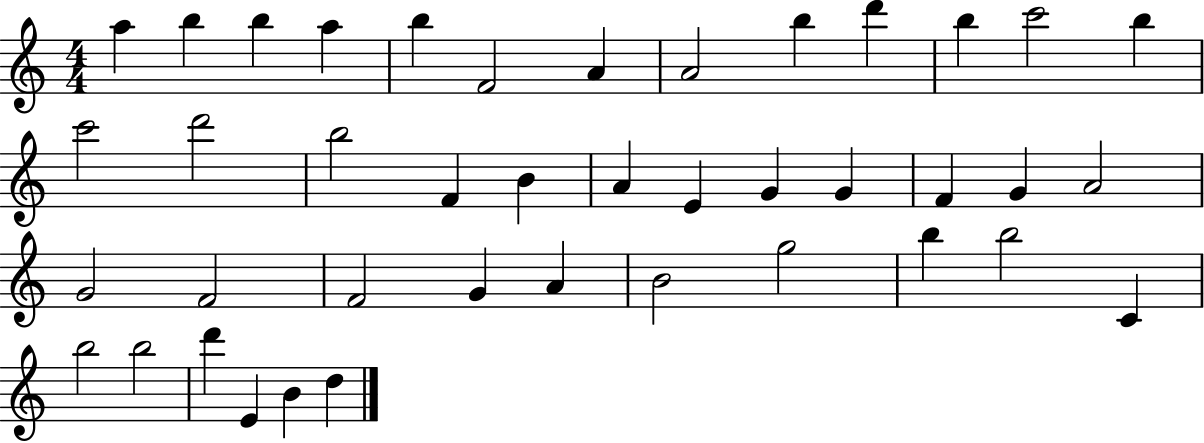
{
  \clef treble
  \numericTimeSignature
  \time 4/4
  \key c \major
  a''4 b''4 b''4 a''4 | b''4 f'2 a'4 | a'2 b''4 d'''4 | b''4 c'''2 b''4 | \break c'''2 d'''2 | b''2 f'4 b'4 | a'4 e'4 g'4 g'4 | f'4 g'4 a'2 | \break g'2 f'2 | f'2 g'4 a'4 | b'2 g''2 | b''4 b''2 c'4 | \break b''2 b''2 | d'''4 e'4 b'4 d''4 | \bar "|."
}